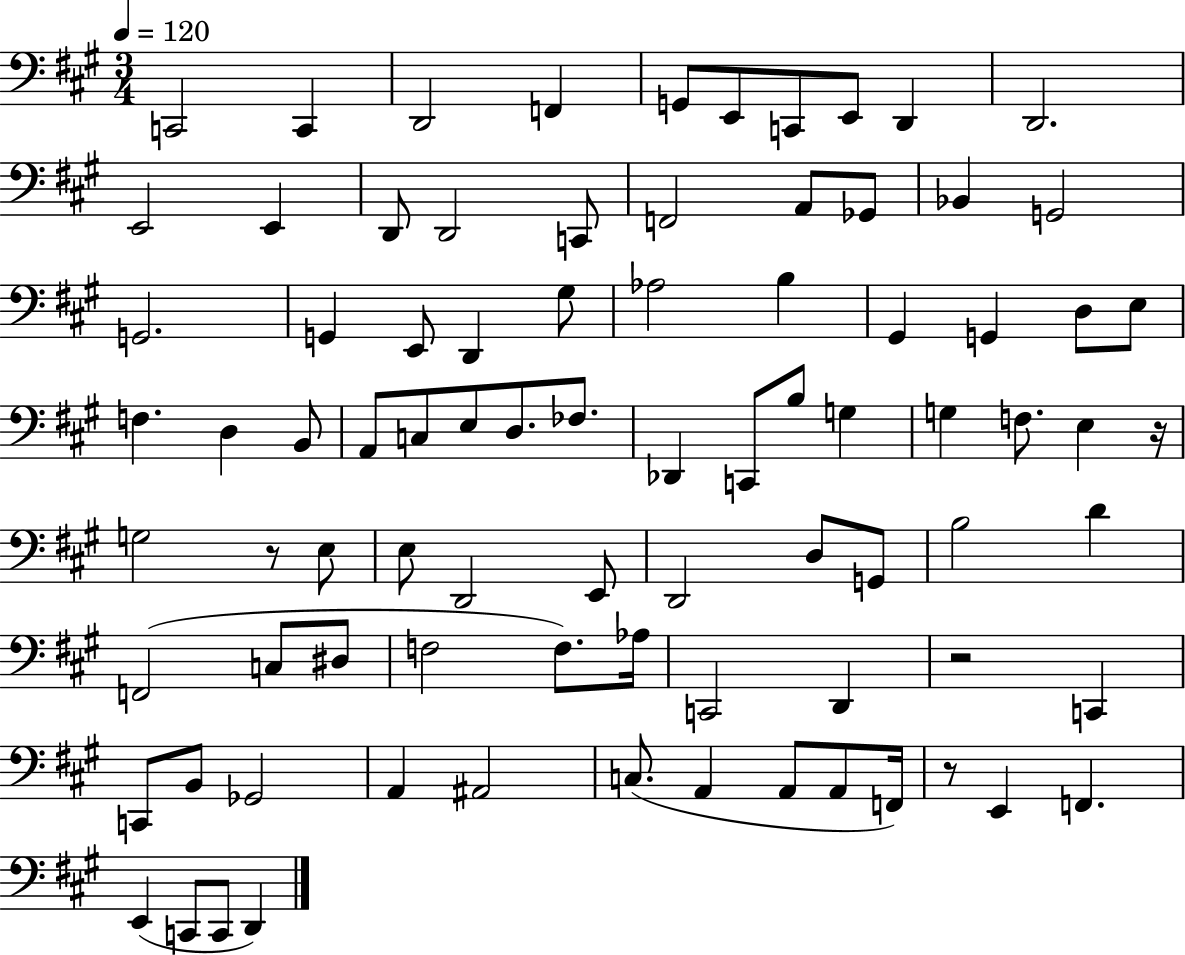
C2/h C2/q D2/h F2/q G2/e E2/e C2/e E2/e D2/q D2/h. E2/h E2/q D2/e D2/h C2/e F2/h A2/e Gb2/e Bb2/q G2/h G2/h. G2/q E2/e D2/q G#3/e Ab3/h B3/q G#2/q G2/q D3/e E3/e F3/q. D3/q B2/e A2/e C3/e E3/e D3/e. Fb3/e. Db2/q C2/e B3/e G3/q G3/q F3/e. E3/q R/s G3/h R/e E3/e E3/e D2/h E2/e D2/h D3/e G2/e B3/h D4/q F2/h C3/e D#3/e F3/h F3/e. Ab3/s C2/h D2/q R/h C2/q C2/e B2/e Gb2/h A2/q A#2/h C3/e. A2/q A2/e A2/e F2/s R/e E2/q F2/q. E2/q C2/e C2/e D2/q